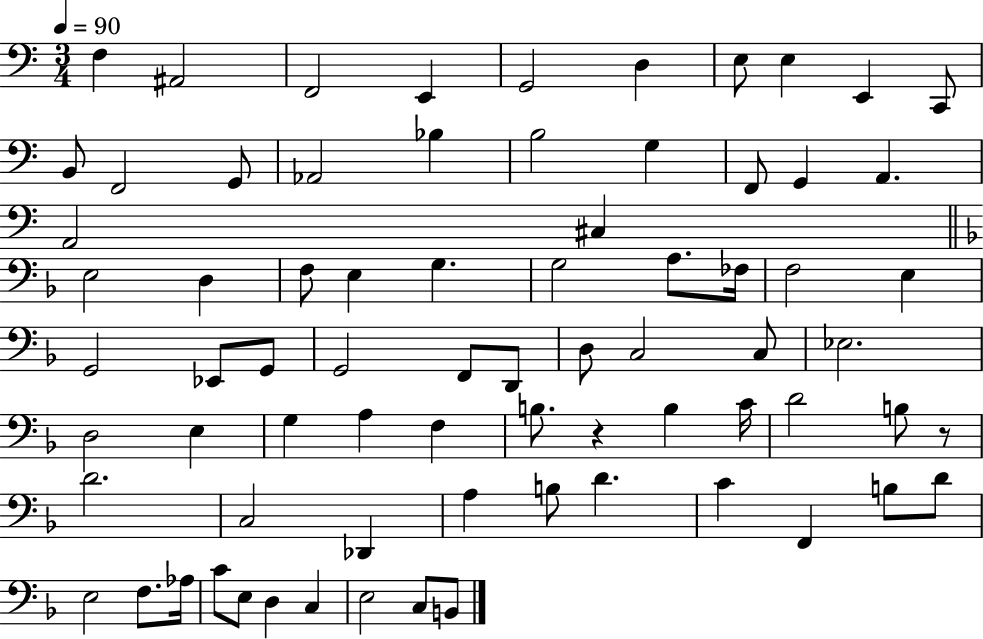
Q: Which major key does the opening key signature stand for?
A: C major